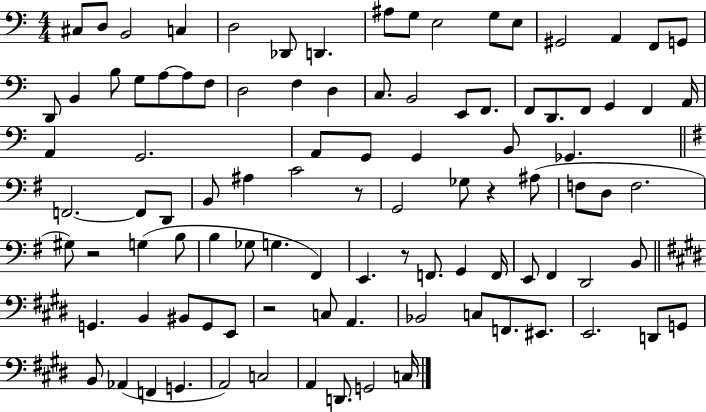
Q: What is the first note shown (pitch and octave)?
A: C#3